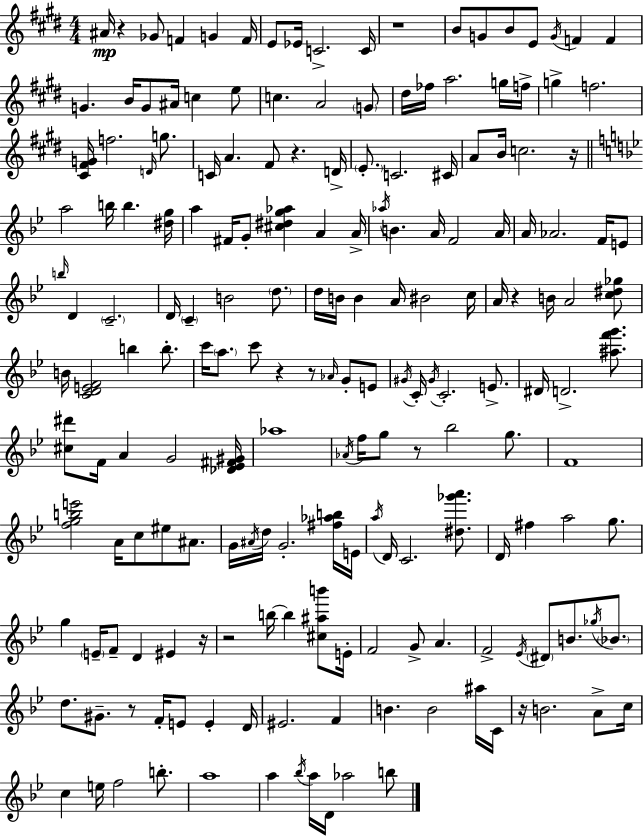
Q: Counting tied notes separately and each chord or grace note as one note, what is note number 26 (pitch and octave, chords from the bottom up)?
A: D#5